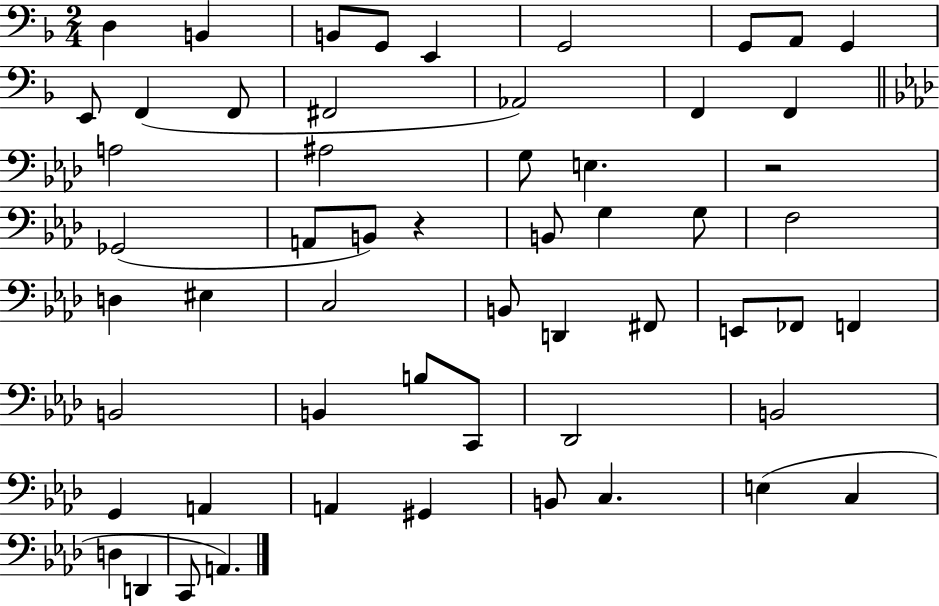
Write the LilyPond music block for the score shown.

{
  \clef bass
  \numericTimeSignature
  \time 2/4
  \key f \major
  d4 b,4 | b,8 g,8 e,4 | g,2 | g,8 a,8 g,4 | \break e,8 f,4( f,8 | fis,2 | aes,2) | f,4 f,4 | \break \bar "||" \break \key aes \major a2 | ais2 | g8 e4. | r2 | \break ges,2( | a,8 b,8) r4 | b,8 g4 g8 | f2 | \break d4 eis4 | c2 | b,8 d,4 fis,8 | e,8 fes,8 f,4 | \break b,2 | b,4 b8 c,8 | des,2 | b,2 | \break g,4 a,4 | a,4 gis,4 | b,8 c4. | e4( c4 | \break d4 d,4 | c,8 a,4.) | \bar "|."
}